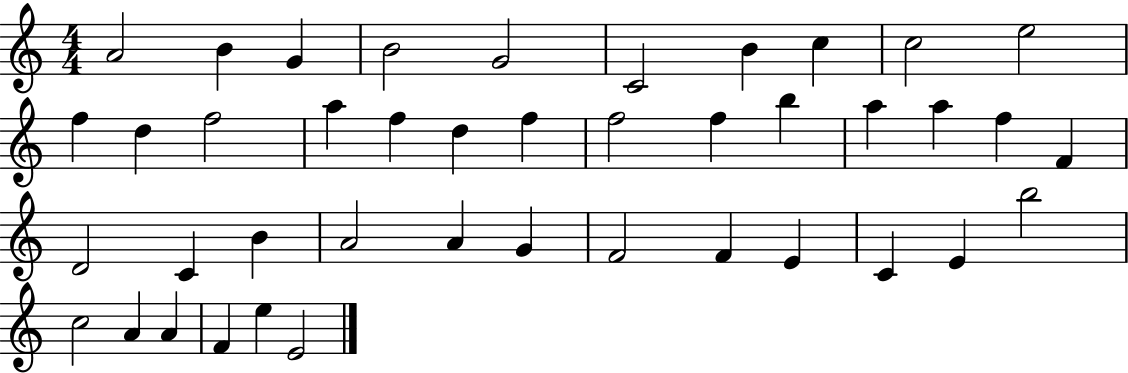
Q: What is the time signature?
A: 4/4